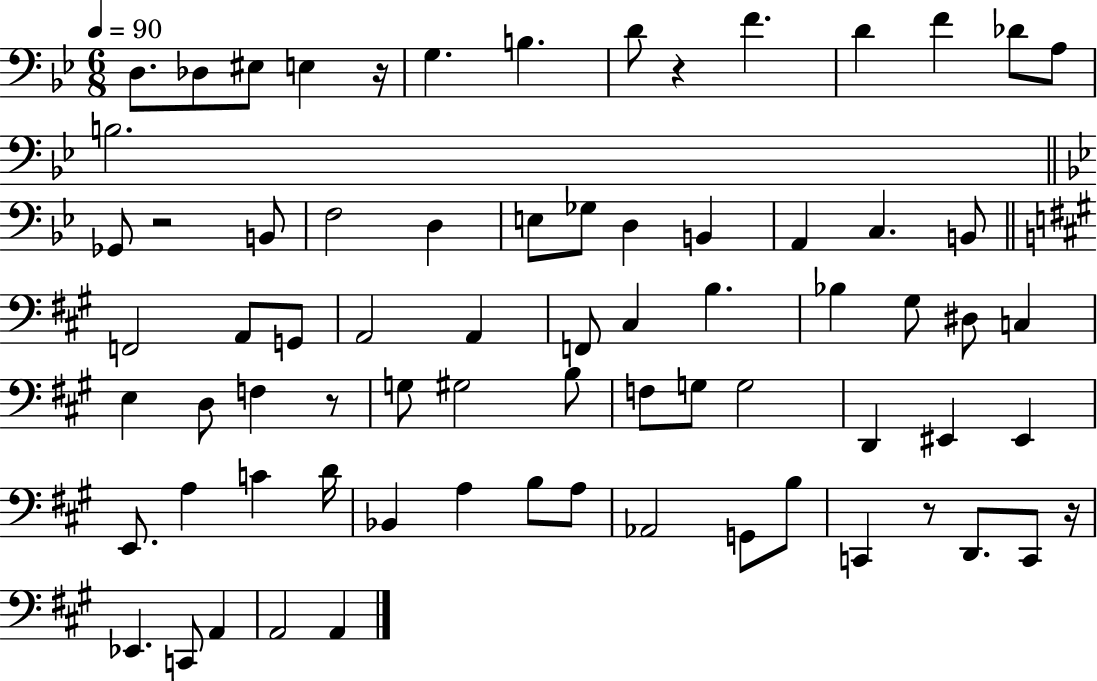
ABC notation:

X:1
T:
M:6/8
L:1/8
Q:1/4=90
K:Bb clef=bass
D,3/2 _D, ^E, =E,2 z/2 | G,3 =B,3 | D z2 F3 | D2 F2 _D A, |
=B,6 ||
K:Bb clef=bass
_G,, z4 =B,, | F,4 D,2 | =E, _G, D,2 =B,,2 | A,,2 C,3 =B,, ||
K:A clef=bass
=F,,4 A,, =G,, | A,,4 A,,2 | =F,, C,2 B,3 | _B,2 G, ^D, =C,2 |
E,2 D, =F,2 z | =G, ^G,4 B, | =F, =G, =G,4 | D,,2 ^E,,2 ^E,,2 |
E,,3/2 A,2 =C2 D/2 | _B,,2 A,2 =B, A, | _A,,4 =G,, B, | =C,,2 z D,,3/2 =C,, z/2 |
_E,,3 =C,, A,,2 | A,,4 A,,2 |]